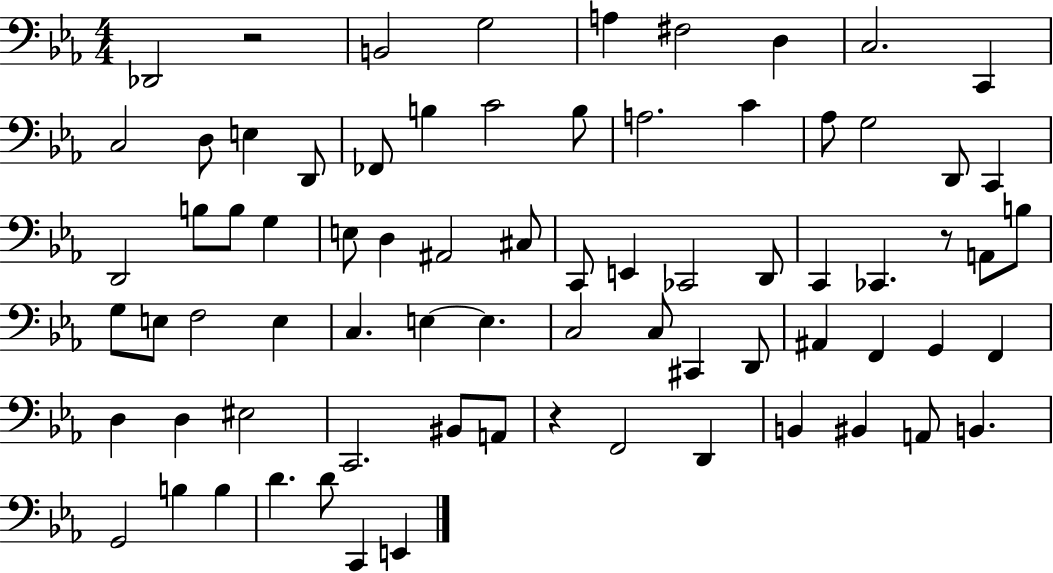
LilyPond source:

{
  \clef bass
  \numericTimeSignature
  \time 4/4
  \key ees \major
  des,2 r2 | b,2 g2 | a4 fis2 d4 | c2. c,4 | \break c2 d8 e4 d,8 | fes,8 b4 c'2 b8 | a2. c'4 | aes8 g2 d,8 c,4 | \break d,2 b8 b8 g4 | e8 d4 ais,2 cis8 | c,8 e,4 ces,2 d,8 | c,4 ces,4. r8 a,8 b8 | \break g8 e8 f2 e4 | c4. e4~ e4. | c2 c8 cis,4 d,8 | ais,4 f,4 g,4 f,4 | \break d4 d4 eis2 | c,2. bis,8 a,8 | r4 f,2 d,4 | b,4 bis,4 a,8 b,4. | \break g,2 b4 b4 | d'4. d'8 c,4 e,4 | \bar "|."
}